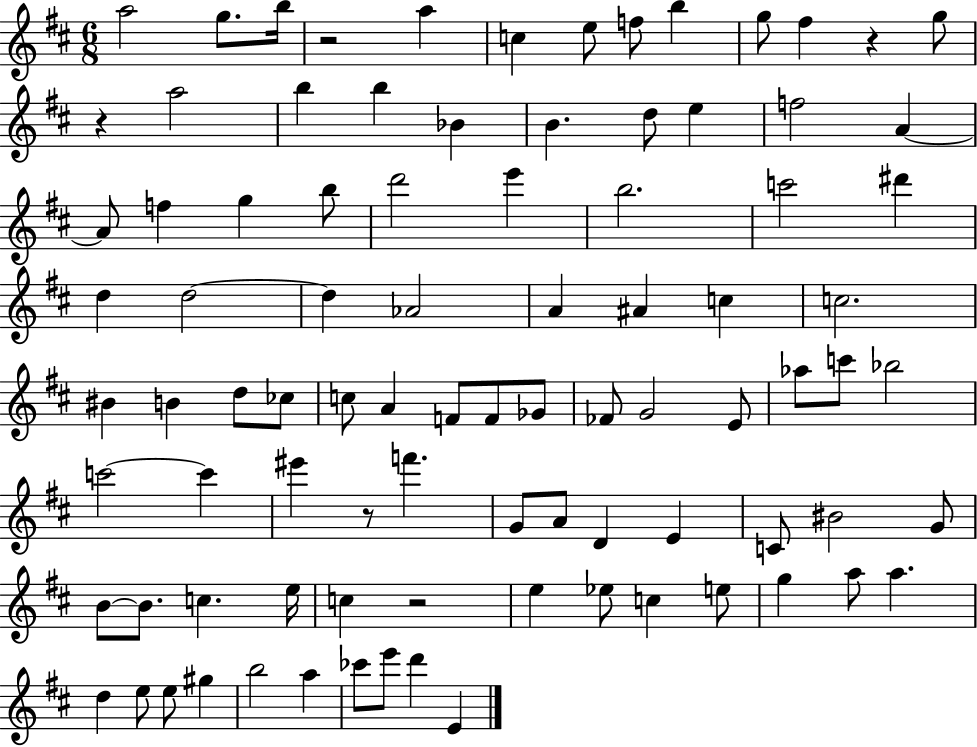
{
  \clef treble
  \numericTimeSignature
  \time 6/8
  \key d \major
  a''2 g''8. b''16 | r2 a''4 | c''4 e''8 f''8 b''4 | g''8 fis''4 r4 g''8 | \break r4 a''2 | b''4 b''4 bes'4 | b'4. d''8 e''4 | f''2 a'4~ | \break a'8 f''4 g''4 b''8 | d'''2 e'''4 | b''2. | c'''2 dis'''4 | \break d''4 d''2~ | d''4 aes'2 | a'4 ais'4 c''4 | c''2. | \break bis'4 b'4 d''8 ces''8 | c''8 a'4 f'8 f'8 ges'8 | fes'8 g'2 e'8 | aes''8 c'''8 bes''2 | \break c'''2~ c'''4 | eis'''4 r8 f'''4. | g'8 a'8 d'4 e'4 | c'8 bis'2 g'8 | \break b'8~ b'8. c''4. e''16 | c''4 r2 | e''4 ees''8 c''4 e''8 | g''4 a''8 a''4. | \break d''4 e''8 e''8 gis''4 | b''2 a''4 | ces'''8 e'''8 d'''4 e'4 | \bar "|."
}